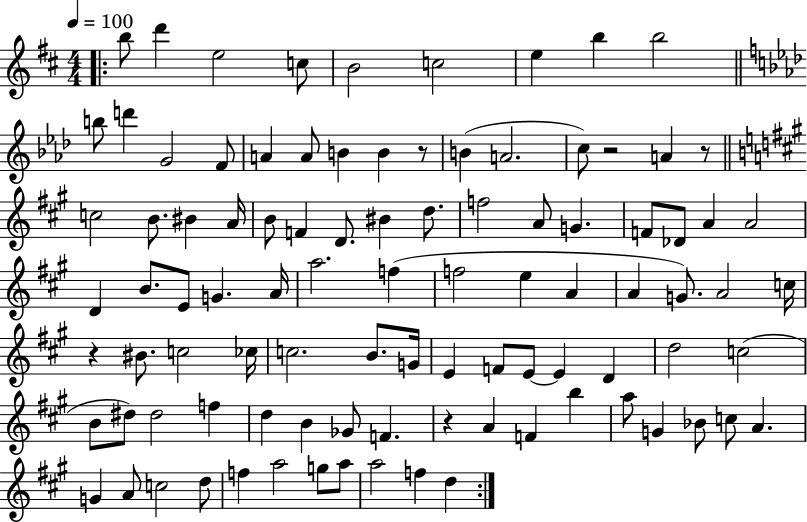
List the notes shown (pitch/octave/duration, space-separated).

B5/e D6/q E5/h C5/e B4/h C5/h E5/q B5/q B5/h B5/e D6/q G4/h F4/e A4/q A4/e B4/q B4/q R/e B4/q A4/h. C5/e R/h A4/q R/e C5/h B4/e. B#4/q A4/s B4/e F4/q D4/e. B#4/q D5/e. F5/h A4/e G4/q. F4/e Db4/e A4/q A4/h D4/q B4/e. E4/e G4/q. A4/s A5/h. F5/q F5/h E5/q A4/q A4/q G4/e. A4/h C5/s R/q B#4/e. C5/h Cb5/s C5/h. B4/e. G4/s E4/q F4/e E4/e E4/q D4/q D5/h C5/h B4/e D#5/e D#5/h F5/q D5/q B4/q Gb4/e F4/q. R/q A4/q F4/q B5/q A5/e G4/q Bb4/e C5/e A4/q. G4/q A4/e C5/h D5/e F5/q A5/h G5/e A5/e A5/h F5/q D5/q